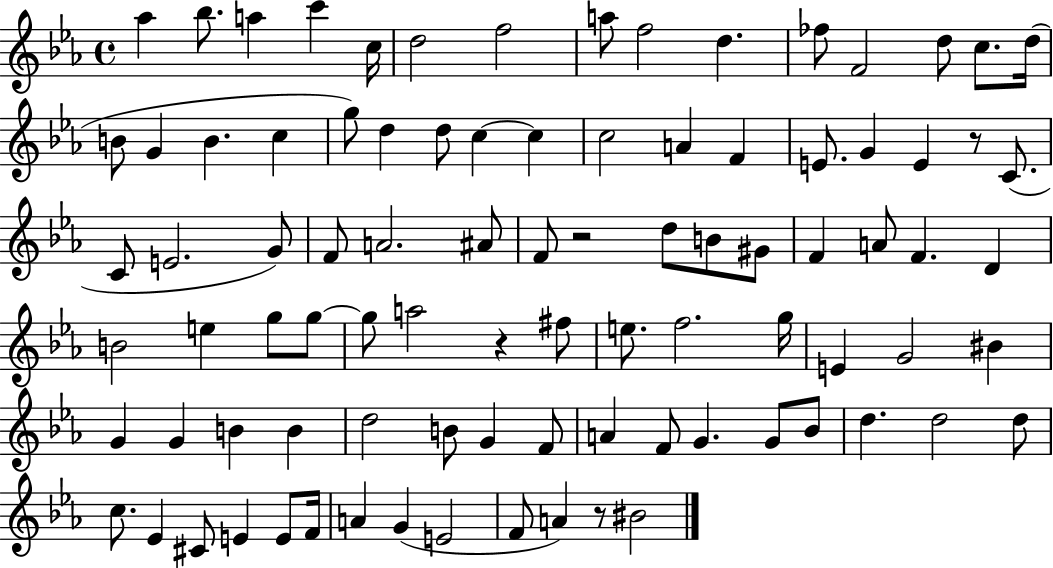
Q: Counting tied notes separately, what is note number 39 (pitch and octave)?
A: D5